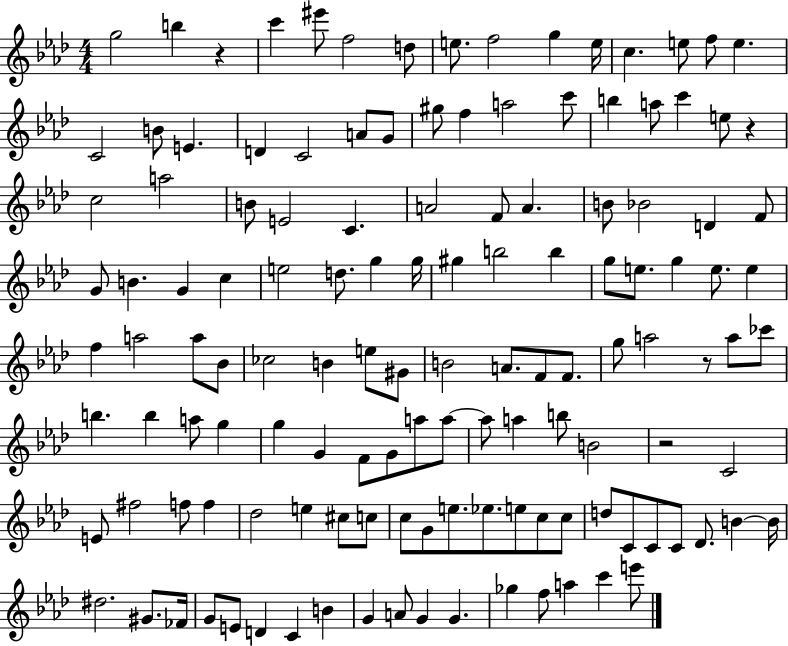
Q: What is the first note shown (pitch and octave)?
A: G5